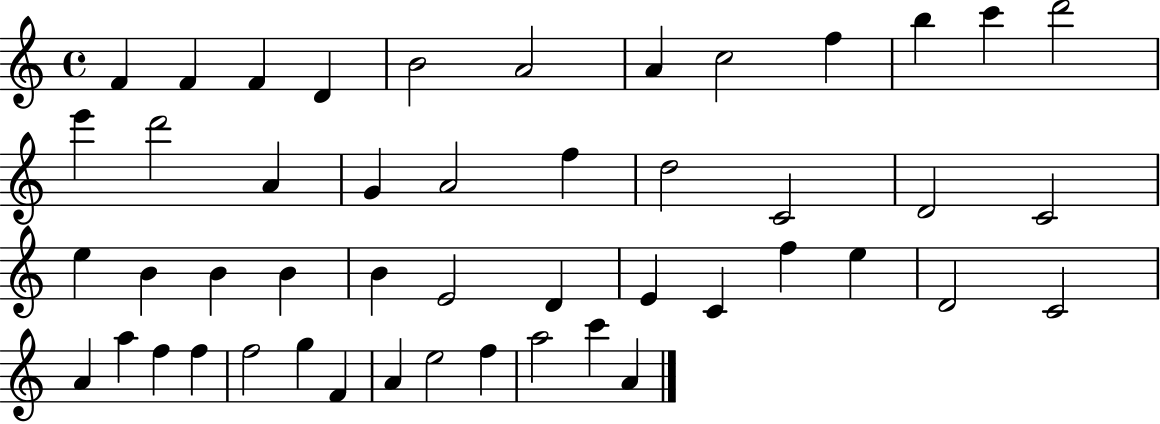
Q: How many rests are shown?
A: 0